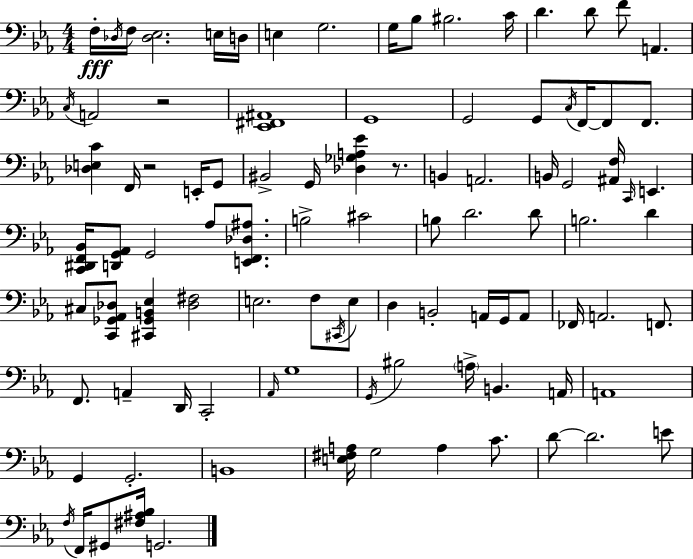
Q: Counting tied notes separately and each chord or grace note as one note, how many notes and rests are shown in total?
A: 98